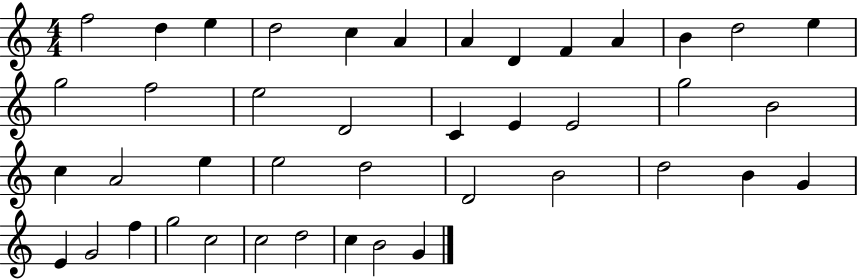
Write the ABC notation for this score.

X:1
T:
M:4/4
L:1/8
K:C
f4 d2 e2 | d4 c2 A2 | A2 D2 F2 A2 | B2 d4 e2 |
g4 f4 | e4 D4 | C2 E2 E4 | g4 B4 |
c2 A4 e2 | e4 d4 | D4 B4 | d4 B2 G2 |
E2 G4 f2 | g4 c4 | c4 d4 | c2 B4 G2 |]